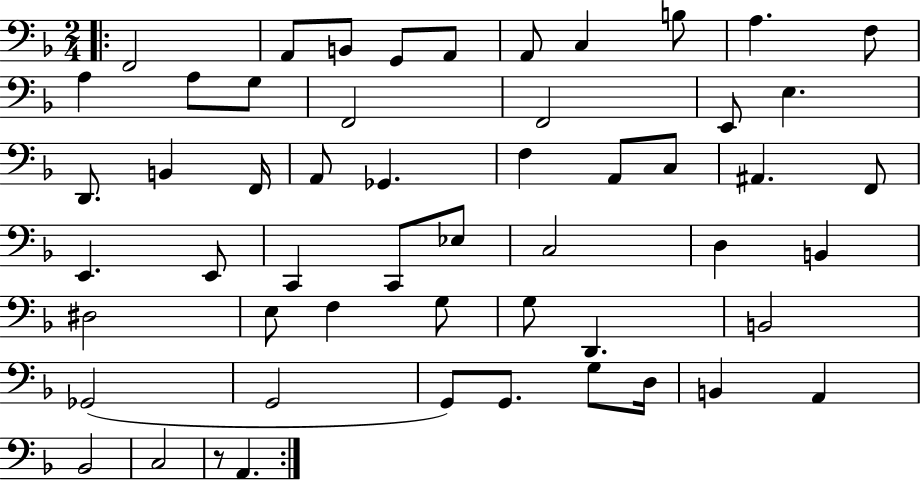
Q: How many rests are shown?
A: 1